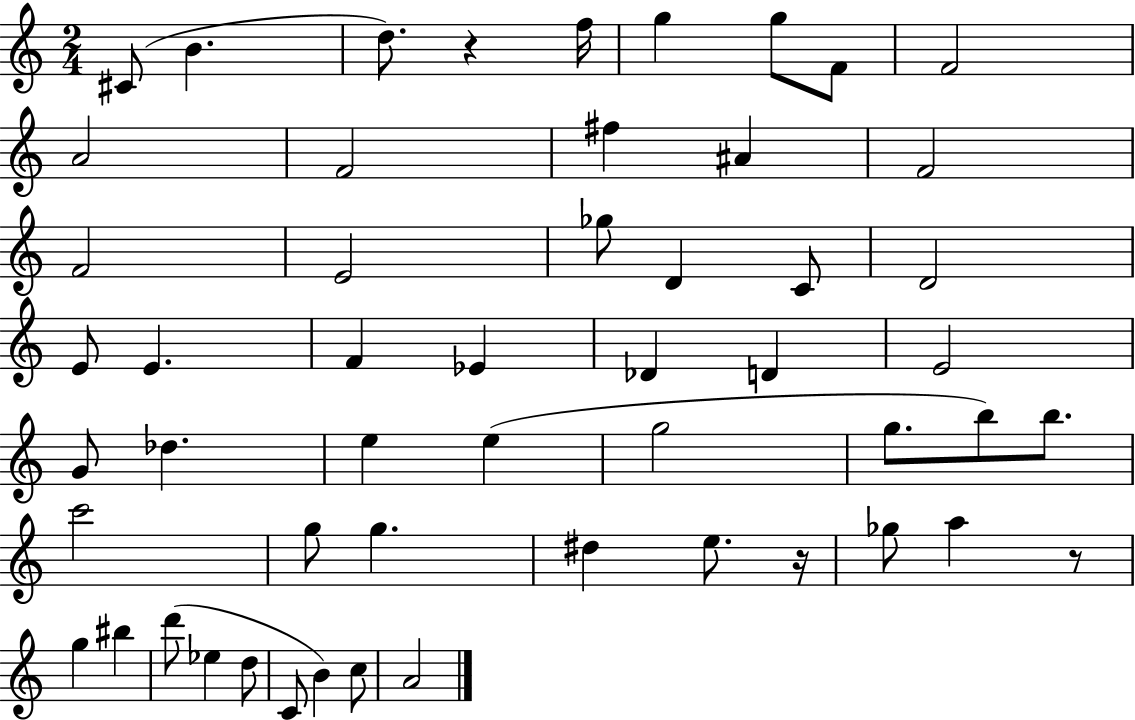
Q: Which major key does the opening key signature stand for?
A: C major